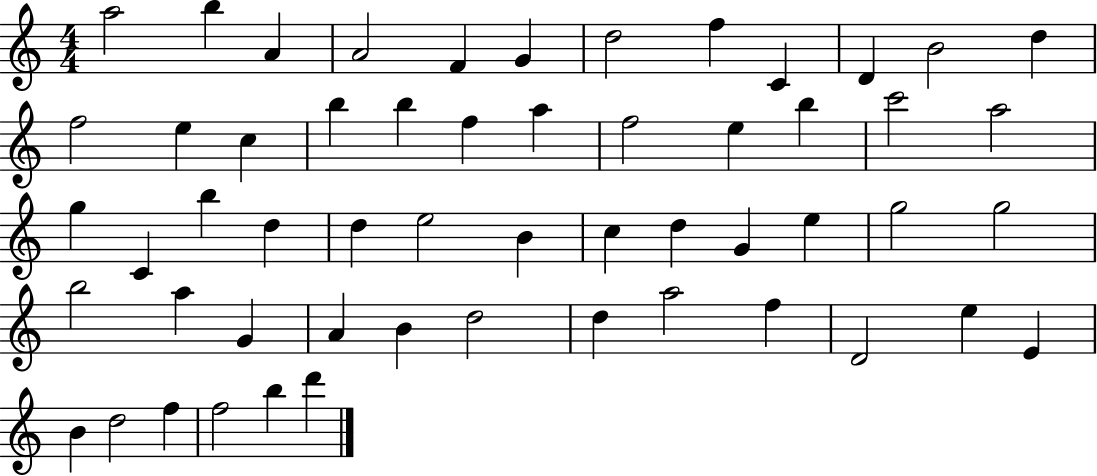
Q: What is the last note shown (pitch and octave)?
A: D6